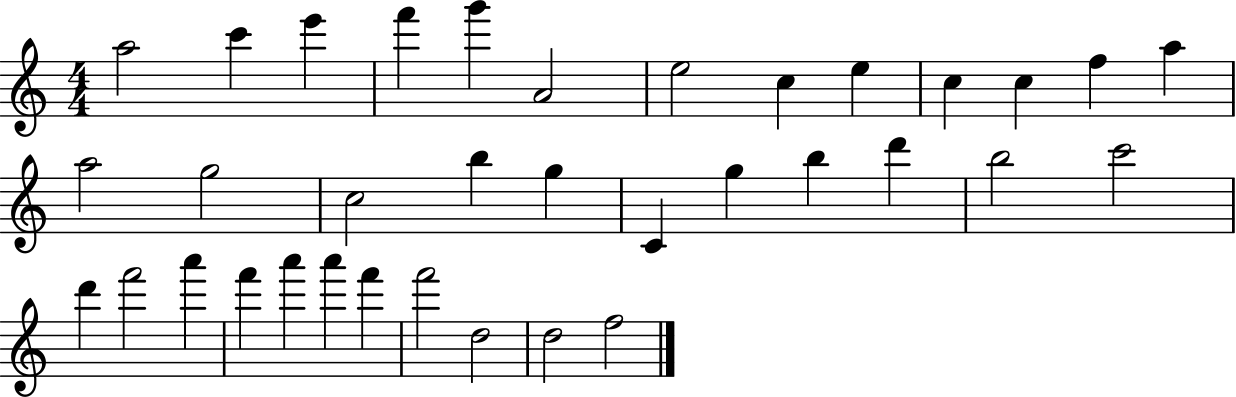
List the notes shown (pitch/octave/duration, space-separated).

A5/h C6/q E6/q F6/q G6/q A4/h E5/h C5/q E5/q C5/q C5/q F5/q A5/q A5/h G5/h C5/h B5/q G5/q C4/q G5/q B5/q D6/q B5/h C6/h D6/q F6/h A6/q F6/q A6/q A6/q F6/q F6/h D5/h D5/h F5/h